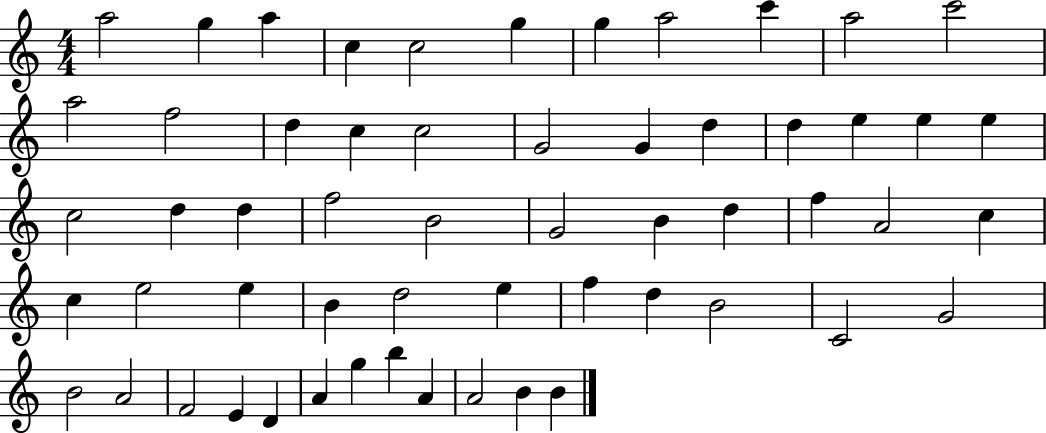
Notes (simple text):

A5/h G5/q A5/q C5/q C5/h G5/q G5/q A5/h C6/q A5/h C6/h A5/h F5/h D5/q C5/q C5/h G4/h G4/q D5/q D5/q E5/q E5/q E5/q C5/h D5/q D5/q F5/h B4/h G4/h B4/q D5/q F5/q A4/h C5/q C5/q E5/h E5/q B4/q D5/h E5/q F5/q D5/q B4/h C4/h G4/h B4/h A4/h F4/h E4/q D4/q A4/q G5/q B5/q A4/q A4/h B4/q B4/q